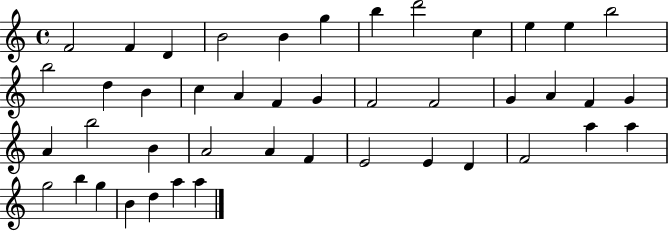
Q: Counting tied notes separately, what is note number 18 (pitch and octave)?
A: F4